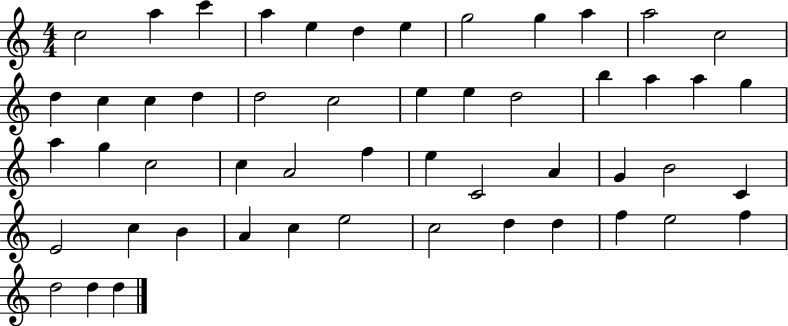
X:1
T:
M:4/4
L:1/8
K:C
c4 a2 c'2 | a2 e2 d2 e2 | g4 g2 a2 | a4 c4 |
d2 c2 c2 d2 | d4 c4 | e2 e2 d4 | b2 a2 a2 g2 |
a2 g2 c4 | c2 A4 f2 | e2 C4 A2 | G2 B4 C2 |
E4 c2 B2 | A2 c2 e4 | c4 d2 d2 | f2 e4 f2 |
d4 d2 d2 |]